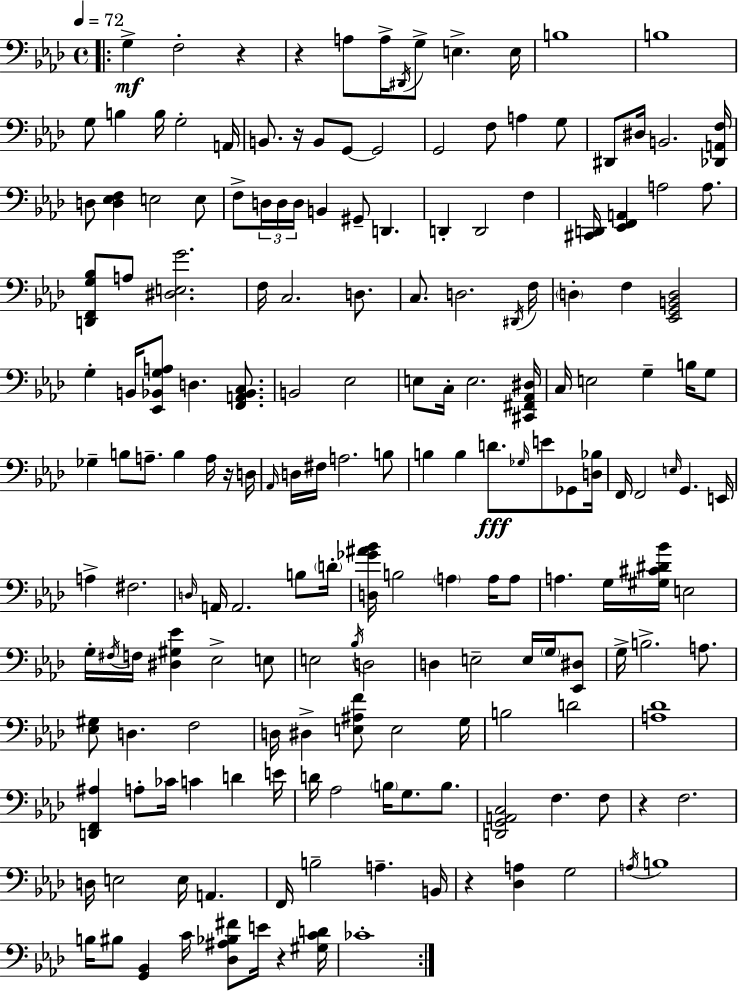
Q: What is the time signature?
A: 4/4